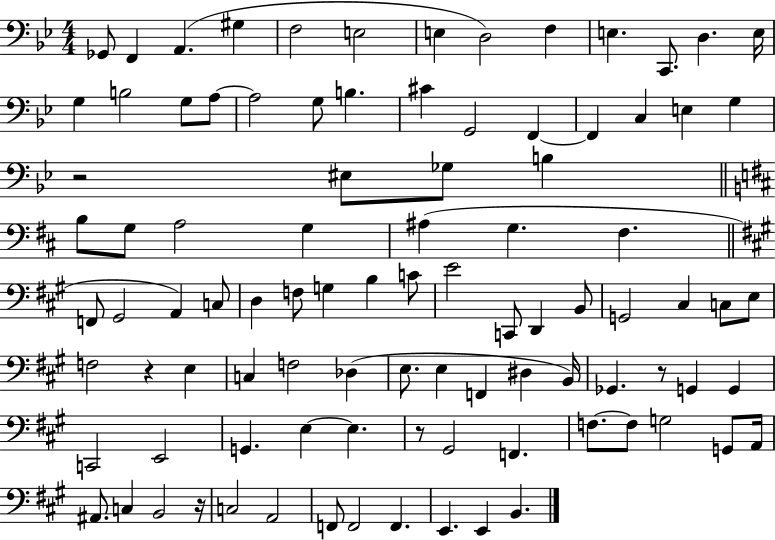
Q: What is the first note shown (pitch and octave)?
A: Gb2